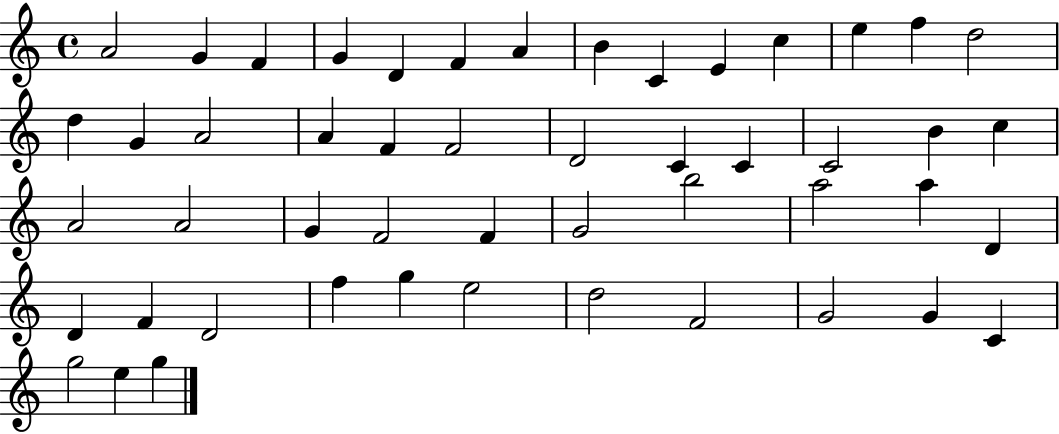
A4/h G4/q F4/q G4/q D4/q F4/q A4/q B4/q C4/q E4/q C5/q E5/q F5/q D5/h D5/q G4/q A4/h A4/q F4/q F4/h D4/h C4/q C4/q C4/h B4/q C5/q A4/h A4/h G4/q F4/h F4/q G4/h B5/h A5/h A5/q D4/q D4/q F4/q D4/h F5/q G5/q E5/h D5/h F4/h G4/h G4/q C4/q G5/h E5/q G5/q